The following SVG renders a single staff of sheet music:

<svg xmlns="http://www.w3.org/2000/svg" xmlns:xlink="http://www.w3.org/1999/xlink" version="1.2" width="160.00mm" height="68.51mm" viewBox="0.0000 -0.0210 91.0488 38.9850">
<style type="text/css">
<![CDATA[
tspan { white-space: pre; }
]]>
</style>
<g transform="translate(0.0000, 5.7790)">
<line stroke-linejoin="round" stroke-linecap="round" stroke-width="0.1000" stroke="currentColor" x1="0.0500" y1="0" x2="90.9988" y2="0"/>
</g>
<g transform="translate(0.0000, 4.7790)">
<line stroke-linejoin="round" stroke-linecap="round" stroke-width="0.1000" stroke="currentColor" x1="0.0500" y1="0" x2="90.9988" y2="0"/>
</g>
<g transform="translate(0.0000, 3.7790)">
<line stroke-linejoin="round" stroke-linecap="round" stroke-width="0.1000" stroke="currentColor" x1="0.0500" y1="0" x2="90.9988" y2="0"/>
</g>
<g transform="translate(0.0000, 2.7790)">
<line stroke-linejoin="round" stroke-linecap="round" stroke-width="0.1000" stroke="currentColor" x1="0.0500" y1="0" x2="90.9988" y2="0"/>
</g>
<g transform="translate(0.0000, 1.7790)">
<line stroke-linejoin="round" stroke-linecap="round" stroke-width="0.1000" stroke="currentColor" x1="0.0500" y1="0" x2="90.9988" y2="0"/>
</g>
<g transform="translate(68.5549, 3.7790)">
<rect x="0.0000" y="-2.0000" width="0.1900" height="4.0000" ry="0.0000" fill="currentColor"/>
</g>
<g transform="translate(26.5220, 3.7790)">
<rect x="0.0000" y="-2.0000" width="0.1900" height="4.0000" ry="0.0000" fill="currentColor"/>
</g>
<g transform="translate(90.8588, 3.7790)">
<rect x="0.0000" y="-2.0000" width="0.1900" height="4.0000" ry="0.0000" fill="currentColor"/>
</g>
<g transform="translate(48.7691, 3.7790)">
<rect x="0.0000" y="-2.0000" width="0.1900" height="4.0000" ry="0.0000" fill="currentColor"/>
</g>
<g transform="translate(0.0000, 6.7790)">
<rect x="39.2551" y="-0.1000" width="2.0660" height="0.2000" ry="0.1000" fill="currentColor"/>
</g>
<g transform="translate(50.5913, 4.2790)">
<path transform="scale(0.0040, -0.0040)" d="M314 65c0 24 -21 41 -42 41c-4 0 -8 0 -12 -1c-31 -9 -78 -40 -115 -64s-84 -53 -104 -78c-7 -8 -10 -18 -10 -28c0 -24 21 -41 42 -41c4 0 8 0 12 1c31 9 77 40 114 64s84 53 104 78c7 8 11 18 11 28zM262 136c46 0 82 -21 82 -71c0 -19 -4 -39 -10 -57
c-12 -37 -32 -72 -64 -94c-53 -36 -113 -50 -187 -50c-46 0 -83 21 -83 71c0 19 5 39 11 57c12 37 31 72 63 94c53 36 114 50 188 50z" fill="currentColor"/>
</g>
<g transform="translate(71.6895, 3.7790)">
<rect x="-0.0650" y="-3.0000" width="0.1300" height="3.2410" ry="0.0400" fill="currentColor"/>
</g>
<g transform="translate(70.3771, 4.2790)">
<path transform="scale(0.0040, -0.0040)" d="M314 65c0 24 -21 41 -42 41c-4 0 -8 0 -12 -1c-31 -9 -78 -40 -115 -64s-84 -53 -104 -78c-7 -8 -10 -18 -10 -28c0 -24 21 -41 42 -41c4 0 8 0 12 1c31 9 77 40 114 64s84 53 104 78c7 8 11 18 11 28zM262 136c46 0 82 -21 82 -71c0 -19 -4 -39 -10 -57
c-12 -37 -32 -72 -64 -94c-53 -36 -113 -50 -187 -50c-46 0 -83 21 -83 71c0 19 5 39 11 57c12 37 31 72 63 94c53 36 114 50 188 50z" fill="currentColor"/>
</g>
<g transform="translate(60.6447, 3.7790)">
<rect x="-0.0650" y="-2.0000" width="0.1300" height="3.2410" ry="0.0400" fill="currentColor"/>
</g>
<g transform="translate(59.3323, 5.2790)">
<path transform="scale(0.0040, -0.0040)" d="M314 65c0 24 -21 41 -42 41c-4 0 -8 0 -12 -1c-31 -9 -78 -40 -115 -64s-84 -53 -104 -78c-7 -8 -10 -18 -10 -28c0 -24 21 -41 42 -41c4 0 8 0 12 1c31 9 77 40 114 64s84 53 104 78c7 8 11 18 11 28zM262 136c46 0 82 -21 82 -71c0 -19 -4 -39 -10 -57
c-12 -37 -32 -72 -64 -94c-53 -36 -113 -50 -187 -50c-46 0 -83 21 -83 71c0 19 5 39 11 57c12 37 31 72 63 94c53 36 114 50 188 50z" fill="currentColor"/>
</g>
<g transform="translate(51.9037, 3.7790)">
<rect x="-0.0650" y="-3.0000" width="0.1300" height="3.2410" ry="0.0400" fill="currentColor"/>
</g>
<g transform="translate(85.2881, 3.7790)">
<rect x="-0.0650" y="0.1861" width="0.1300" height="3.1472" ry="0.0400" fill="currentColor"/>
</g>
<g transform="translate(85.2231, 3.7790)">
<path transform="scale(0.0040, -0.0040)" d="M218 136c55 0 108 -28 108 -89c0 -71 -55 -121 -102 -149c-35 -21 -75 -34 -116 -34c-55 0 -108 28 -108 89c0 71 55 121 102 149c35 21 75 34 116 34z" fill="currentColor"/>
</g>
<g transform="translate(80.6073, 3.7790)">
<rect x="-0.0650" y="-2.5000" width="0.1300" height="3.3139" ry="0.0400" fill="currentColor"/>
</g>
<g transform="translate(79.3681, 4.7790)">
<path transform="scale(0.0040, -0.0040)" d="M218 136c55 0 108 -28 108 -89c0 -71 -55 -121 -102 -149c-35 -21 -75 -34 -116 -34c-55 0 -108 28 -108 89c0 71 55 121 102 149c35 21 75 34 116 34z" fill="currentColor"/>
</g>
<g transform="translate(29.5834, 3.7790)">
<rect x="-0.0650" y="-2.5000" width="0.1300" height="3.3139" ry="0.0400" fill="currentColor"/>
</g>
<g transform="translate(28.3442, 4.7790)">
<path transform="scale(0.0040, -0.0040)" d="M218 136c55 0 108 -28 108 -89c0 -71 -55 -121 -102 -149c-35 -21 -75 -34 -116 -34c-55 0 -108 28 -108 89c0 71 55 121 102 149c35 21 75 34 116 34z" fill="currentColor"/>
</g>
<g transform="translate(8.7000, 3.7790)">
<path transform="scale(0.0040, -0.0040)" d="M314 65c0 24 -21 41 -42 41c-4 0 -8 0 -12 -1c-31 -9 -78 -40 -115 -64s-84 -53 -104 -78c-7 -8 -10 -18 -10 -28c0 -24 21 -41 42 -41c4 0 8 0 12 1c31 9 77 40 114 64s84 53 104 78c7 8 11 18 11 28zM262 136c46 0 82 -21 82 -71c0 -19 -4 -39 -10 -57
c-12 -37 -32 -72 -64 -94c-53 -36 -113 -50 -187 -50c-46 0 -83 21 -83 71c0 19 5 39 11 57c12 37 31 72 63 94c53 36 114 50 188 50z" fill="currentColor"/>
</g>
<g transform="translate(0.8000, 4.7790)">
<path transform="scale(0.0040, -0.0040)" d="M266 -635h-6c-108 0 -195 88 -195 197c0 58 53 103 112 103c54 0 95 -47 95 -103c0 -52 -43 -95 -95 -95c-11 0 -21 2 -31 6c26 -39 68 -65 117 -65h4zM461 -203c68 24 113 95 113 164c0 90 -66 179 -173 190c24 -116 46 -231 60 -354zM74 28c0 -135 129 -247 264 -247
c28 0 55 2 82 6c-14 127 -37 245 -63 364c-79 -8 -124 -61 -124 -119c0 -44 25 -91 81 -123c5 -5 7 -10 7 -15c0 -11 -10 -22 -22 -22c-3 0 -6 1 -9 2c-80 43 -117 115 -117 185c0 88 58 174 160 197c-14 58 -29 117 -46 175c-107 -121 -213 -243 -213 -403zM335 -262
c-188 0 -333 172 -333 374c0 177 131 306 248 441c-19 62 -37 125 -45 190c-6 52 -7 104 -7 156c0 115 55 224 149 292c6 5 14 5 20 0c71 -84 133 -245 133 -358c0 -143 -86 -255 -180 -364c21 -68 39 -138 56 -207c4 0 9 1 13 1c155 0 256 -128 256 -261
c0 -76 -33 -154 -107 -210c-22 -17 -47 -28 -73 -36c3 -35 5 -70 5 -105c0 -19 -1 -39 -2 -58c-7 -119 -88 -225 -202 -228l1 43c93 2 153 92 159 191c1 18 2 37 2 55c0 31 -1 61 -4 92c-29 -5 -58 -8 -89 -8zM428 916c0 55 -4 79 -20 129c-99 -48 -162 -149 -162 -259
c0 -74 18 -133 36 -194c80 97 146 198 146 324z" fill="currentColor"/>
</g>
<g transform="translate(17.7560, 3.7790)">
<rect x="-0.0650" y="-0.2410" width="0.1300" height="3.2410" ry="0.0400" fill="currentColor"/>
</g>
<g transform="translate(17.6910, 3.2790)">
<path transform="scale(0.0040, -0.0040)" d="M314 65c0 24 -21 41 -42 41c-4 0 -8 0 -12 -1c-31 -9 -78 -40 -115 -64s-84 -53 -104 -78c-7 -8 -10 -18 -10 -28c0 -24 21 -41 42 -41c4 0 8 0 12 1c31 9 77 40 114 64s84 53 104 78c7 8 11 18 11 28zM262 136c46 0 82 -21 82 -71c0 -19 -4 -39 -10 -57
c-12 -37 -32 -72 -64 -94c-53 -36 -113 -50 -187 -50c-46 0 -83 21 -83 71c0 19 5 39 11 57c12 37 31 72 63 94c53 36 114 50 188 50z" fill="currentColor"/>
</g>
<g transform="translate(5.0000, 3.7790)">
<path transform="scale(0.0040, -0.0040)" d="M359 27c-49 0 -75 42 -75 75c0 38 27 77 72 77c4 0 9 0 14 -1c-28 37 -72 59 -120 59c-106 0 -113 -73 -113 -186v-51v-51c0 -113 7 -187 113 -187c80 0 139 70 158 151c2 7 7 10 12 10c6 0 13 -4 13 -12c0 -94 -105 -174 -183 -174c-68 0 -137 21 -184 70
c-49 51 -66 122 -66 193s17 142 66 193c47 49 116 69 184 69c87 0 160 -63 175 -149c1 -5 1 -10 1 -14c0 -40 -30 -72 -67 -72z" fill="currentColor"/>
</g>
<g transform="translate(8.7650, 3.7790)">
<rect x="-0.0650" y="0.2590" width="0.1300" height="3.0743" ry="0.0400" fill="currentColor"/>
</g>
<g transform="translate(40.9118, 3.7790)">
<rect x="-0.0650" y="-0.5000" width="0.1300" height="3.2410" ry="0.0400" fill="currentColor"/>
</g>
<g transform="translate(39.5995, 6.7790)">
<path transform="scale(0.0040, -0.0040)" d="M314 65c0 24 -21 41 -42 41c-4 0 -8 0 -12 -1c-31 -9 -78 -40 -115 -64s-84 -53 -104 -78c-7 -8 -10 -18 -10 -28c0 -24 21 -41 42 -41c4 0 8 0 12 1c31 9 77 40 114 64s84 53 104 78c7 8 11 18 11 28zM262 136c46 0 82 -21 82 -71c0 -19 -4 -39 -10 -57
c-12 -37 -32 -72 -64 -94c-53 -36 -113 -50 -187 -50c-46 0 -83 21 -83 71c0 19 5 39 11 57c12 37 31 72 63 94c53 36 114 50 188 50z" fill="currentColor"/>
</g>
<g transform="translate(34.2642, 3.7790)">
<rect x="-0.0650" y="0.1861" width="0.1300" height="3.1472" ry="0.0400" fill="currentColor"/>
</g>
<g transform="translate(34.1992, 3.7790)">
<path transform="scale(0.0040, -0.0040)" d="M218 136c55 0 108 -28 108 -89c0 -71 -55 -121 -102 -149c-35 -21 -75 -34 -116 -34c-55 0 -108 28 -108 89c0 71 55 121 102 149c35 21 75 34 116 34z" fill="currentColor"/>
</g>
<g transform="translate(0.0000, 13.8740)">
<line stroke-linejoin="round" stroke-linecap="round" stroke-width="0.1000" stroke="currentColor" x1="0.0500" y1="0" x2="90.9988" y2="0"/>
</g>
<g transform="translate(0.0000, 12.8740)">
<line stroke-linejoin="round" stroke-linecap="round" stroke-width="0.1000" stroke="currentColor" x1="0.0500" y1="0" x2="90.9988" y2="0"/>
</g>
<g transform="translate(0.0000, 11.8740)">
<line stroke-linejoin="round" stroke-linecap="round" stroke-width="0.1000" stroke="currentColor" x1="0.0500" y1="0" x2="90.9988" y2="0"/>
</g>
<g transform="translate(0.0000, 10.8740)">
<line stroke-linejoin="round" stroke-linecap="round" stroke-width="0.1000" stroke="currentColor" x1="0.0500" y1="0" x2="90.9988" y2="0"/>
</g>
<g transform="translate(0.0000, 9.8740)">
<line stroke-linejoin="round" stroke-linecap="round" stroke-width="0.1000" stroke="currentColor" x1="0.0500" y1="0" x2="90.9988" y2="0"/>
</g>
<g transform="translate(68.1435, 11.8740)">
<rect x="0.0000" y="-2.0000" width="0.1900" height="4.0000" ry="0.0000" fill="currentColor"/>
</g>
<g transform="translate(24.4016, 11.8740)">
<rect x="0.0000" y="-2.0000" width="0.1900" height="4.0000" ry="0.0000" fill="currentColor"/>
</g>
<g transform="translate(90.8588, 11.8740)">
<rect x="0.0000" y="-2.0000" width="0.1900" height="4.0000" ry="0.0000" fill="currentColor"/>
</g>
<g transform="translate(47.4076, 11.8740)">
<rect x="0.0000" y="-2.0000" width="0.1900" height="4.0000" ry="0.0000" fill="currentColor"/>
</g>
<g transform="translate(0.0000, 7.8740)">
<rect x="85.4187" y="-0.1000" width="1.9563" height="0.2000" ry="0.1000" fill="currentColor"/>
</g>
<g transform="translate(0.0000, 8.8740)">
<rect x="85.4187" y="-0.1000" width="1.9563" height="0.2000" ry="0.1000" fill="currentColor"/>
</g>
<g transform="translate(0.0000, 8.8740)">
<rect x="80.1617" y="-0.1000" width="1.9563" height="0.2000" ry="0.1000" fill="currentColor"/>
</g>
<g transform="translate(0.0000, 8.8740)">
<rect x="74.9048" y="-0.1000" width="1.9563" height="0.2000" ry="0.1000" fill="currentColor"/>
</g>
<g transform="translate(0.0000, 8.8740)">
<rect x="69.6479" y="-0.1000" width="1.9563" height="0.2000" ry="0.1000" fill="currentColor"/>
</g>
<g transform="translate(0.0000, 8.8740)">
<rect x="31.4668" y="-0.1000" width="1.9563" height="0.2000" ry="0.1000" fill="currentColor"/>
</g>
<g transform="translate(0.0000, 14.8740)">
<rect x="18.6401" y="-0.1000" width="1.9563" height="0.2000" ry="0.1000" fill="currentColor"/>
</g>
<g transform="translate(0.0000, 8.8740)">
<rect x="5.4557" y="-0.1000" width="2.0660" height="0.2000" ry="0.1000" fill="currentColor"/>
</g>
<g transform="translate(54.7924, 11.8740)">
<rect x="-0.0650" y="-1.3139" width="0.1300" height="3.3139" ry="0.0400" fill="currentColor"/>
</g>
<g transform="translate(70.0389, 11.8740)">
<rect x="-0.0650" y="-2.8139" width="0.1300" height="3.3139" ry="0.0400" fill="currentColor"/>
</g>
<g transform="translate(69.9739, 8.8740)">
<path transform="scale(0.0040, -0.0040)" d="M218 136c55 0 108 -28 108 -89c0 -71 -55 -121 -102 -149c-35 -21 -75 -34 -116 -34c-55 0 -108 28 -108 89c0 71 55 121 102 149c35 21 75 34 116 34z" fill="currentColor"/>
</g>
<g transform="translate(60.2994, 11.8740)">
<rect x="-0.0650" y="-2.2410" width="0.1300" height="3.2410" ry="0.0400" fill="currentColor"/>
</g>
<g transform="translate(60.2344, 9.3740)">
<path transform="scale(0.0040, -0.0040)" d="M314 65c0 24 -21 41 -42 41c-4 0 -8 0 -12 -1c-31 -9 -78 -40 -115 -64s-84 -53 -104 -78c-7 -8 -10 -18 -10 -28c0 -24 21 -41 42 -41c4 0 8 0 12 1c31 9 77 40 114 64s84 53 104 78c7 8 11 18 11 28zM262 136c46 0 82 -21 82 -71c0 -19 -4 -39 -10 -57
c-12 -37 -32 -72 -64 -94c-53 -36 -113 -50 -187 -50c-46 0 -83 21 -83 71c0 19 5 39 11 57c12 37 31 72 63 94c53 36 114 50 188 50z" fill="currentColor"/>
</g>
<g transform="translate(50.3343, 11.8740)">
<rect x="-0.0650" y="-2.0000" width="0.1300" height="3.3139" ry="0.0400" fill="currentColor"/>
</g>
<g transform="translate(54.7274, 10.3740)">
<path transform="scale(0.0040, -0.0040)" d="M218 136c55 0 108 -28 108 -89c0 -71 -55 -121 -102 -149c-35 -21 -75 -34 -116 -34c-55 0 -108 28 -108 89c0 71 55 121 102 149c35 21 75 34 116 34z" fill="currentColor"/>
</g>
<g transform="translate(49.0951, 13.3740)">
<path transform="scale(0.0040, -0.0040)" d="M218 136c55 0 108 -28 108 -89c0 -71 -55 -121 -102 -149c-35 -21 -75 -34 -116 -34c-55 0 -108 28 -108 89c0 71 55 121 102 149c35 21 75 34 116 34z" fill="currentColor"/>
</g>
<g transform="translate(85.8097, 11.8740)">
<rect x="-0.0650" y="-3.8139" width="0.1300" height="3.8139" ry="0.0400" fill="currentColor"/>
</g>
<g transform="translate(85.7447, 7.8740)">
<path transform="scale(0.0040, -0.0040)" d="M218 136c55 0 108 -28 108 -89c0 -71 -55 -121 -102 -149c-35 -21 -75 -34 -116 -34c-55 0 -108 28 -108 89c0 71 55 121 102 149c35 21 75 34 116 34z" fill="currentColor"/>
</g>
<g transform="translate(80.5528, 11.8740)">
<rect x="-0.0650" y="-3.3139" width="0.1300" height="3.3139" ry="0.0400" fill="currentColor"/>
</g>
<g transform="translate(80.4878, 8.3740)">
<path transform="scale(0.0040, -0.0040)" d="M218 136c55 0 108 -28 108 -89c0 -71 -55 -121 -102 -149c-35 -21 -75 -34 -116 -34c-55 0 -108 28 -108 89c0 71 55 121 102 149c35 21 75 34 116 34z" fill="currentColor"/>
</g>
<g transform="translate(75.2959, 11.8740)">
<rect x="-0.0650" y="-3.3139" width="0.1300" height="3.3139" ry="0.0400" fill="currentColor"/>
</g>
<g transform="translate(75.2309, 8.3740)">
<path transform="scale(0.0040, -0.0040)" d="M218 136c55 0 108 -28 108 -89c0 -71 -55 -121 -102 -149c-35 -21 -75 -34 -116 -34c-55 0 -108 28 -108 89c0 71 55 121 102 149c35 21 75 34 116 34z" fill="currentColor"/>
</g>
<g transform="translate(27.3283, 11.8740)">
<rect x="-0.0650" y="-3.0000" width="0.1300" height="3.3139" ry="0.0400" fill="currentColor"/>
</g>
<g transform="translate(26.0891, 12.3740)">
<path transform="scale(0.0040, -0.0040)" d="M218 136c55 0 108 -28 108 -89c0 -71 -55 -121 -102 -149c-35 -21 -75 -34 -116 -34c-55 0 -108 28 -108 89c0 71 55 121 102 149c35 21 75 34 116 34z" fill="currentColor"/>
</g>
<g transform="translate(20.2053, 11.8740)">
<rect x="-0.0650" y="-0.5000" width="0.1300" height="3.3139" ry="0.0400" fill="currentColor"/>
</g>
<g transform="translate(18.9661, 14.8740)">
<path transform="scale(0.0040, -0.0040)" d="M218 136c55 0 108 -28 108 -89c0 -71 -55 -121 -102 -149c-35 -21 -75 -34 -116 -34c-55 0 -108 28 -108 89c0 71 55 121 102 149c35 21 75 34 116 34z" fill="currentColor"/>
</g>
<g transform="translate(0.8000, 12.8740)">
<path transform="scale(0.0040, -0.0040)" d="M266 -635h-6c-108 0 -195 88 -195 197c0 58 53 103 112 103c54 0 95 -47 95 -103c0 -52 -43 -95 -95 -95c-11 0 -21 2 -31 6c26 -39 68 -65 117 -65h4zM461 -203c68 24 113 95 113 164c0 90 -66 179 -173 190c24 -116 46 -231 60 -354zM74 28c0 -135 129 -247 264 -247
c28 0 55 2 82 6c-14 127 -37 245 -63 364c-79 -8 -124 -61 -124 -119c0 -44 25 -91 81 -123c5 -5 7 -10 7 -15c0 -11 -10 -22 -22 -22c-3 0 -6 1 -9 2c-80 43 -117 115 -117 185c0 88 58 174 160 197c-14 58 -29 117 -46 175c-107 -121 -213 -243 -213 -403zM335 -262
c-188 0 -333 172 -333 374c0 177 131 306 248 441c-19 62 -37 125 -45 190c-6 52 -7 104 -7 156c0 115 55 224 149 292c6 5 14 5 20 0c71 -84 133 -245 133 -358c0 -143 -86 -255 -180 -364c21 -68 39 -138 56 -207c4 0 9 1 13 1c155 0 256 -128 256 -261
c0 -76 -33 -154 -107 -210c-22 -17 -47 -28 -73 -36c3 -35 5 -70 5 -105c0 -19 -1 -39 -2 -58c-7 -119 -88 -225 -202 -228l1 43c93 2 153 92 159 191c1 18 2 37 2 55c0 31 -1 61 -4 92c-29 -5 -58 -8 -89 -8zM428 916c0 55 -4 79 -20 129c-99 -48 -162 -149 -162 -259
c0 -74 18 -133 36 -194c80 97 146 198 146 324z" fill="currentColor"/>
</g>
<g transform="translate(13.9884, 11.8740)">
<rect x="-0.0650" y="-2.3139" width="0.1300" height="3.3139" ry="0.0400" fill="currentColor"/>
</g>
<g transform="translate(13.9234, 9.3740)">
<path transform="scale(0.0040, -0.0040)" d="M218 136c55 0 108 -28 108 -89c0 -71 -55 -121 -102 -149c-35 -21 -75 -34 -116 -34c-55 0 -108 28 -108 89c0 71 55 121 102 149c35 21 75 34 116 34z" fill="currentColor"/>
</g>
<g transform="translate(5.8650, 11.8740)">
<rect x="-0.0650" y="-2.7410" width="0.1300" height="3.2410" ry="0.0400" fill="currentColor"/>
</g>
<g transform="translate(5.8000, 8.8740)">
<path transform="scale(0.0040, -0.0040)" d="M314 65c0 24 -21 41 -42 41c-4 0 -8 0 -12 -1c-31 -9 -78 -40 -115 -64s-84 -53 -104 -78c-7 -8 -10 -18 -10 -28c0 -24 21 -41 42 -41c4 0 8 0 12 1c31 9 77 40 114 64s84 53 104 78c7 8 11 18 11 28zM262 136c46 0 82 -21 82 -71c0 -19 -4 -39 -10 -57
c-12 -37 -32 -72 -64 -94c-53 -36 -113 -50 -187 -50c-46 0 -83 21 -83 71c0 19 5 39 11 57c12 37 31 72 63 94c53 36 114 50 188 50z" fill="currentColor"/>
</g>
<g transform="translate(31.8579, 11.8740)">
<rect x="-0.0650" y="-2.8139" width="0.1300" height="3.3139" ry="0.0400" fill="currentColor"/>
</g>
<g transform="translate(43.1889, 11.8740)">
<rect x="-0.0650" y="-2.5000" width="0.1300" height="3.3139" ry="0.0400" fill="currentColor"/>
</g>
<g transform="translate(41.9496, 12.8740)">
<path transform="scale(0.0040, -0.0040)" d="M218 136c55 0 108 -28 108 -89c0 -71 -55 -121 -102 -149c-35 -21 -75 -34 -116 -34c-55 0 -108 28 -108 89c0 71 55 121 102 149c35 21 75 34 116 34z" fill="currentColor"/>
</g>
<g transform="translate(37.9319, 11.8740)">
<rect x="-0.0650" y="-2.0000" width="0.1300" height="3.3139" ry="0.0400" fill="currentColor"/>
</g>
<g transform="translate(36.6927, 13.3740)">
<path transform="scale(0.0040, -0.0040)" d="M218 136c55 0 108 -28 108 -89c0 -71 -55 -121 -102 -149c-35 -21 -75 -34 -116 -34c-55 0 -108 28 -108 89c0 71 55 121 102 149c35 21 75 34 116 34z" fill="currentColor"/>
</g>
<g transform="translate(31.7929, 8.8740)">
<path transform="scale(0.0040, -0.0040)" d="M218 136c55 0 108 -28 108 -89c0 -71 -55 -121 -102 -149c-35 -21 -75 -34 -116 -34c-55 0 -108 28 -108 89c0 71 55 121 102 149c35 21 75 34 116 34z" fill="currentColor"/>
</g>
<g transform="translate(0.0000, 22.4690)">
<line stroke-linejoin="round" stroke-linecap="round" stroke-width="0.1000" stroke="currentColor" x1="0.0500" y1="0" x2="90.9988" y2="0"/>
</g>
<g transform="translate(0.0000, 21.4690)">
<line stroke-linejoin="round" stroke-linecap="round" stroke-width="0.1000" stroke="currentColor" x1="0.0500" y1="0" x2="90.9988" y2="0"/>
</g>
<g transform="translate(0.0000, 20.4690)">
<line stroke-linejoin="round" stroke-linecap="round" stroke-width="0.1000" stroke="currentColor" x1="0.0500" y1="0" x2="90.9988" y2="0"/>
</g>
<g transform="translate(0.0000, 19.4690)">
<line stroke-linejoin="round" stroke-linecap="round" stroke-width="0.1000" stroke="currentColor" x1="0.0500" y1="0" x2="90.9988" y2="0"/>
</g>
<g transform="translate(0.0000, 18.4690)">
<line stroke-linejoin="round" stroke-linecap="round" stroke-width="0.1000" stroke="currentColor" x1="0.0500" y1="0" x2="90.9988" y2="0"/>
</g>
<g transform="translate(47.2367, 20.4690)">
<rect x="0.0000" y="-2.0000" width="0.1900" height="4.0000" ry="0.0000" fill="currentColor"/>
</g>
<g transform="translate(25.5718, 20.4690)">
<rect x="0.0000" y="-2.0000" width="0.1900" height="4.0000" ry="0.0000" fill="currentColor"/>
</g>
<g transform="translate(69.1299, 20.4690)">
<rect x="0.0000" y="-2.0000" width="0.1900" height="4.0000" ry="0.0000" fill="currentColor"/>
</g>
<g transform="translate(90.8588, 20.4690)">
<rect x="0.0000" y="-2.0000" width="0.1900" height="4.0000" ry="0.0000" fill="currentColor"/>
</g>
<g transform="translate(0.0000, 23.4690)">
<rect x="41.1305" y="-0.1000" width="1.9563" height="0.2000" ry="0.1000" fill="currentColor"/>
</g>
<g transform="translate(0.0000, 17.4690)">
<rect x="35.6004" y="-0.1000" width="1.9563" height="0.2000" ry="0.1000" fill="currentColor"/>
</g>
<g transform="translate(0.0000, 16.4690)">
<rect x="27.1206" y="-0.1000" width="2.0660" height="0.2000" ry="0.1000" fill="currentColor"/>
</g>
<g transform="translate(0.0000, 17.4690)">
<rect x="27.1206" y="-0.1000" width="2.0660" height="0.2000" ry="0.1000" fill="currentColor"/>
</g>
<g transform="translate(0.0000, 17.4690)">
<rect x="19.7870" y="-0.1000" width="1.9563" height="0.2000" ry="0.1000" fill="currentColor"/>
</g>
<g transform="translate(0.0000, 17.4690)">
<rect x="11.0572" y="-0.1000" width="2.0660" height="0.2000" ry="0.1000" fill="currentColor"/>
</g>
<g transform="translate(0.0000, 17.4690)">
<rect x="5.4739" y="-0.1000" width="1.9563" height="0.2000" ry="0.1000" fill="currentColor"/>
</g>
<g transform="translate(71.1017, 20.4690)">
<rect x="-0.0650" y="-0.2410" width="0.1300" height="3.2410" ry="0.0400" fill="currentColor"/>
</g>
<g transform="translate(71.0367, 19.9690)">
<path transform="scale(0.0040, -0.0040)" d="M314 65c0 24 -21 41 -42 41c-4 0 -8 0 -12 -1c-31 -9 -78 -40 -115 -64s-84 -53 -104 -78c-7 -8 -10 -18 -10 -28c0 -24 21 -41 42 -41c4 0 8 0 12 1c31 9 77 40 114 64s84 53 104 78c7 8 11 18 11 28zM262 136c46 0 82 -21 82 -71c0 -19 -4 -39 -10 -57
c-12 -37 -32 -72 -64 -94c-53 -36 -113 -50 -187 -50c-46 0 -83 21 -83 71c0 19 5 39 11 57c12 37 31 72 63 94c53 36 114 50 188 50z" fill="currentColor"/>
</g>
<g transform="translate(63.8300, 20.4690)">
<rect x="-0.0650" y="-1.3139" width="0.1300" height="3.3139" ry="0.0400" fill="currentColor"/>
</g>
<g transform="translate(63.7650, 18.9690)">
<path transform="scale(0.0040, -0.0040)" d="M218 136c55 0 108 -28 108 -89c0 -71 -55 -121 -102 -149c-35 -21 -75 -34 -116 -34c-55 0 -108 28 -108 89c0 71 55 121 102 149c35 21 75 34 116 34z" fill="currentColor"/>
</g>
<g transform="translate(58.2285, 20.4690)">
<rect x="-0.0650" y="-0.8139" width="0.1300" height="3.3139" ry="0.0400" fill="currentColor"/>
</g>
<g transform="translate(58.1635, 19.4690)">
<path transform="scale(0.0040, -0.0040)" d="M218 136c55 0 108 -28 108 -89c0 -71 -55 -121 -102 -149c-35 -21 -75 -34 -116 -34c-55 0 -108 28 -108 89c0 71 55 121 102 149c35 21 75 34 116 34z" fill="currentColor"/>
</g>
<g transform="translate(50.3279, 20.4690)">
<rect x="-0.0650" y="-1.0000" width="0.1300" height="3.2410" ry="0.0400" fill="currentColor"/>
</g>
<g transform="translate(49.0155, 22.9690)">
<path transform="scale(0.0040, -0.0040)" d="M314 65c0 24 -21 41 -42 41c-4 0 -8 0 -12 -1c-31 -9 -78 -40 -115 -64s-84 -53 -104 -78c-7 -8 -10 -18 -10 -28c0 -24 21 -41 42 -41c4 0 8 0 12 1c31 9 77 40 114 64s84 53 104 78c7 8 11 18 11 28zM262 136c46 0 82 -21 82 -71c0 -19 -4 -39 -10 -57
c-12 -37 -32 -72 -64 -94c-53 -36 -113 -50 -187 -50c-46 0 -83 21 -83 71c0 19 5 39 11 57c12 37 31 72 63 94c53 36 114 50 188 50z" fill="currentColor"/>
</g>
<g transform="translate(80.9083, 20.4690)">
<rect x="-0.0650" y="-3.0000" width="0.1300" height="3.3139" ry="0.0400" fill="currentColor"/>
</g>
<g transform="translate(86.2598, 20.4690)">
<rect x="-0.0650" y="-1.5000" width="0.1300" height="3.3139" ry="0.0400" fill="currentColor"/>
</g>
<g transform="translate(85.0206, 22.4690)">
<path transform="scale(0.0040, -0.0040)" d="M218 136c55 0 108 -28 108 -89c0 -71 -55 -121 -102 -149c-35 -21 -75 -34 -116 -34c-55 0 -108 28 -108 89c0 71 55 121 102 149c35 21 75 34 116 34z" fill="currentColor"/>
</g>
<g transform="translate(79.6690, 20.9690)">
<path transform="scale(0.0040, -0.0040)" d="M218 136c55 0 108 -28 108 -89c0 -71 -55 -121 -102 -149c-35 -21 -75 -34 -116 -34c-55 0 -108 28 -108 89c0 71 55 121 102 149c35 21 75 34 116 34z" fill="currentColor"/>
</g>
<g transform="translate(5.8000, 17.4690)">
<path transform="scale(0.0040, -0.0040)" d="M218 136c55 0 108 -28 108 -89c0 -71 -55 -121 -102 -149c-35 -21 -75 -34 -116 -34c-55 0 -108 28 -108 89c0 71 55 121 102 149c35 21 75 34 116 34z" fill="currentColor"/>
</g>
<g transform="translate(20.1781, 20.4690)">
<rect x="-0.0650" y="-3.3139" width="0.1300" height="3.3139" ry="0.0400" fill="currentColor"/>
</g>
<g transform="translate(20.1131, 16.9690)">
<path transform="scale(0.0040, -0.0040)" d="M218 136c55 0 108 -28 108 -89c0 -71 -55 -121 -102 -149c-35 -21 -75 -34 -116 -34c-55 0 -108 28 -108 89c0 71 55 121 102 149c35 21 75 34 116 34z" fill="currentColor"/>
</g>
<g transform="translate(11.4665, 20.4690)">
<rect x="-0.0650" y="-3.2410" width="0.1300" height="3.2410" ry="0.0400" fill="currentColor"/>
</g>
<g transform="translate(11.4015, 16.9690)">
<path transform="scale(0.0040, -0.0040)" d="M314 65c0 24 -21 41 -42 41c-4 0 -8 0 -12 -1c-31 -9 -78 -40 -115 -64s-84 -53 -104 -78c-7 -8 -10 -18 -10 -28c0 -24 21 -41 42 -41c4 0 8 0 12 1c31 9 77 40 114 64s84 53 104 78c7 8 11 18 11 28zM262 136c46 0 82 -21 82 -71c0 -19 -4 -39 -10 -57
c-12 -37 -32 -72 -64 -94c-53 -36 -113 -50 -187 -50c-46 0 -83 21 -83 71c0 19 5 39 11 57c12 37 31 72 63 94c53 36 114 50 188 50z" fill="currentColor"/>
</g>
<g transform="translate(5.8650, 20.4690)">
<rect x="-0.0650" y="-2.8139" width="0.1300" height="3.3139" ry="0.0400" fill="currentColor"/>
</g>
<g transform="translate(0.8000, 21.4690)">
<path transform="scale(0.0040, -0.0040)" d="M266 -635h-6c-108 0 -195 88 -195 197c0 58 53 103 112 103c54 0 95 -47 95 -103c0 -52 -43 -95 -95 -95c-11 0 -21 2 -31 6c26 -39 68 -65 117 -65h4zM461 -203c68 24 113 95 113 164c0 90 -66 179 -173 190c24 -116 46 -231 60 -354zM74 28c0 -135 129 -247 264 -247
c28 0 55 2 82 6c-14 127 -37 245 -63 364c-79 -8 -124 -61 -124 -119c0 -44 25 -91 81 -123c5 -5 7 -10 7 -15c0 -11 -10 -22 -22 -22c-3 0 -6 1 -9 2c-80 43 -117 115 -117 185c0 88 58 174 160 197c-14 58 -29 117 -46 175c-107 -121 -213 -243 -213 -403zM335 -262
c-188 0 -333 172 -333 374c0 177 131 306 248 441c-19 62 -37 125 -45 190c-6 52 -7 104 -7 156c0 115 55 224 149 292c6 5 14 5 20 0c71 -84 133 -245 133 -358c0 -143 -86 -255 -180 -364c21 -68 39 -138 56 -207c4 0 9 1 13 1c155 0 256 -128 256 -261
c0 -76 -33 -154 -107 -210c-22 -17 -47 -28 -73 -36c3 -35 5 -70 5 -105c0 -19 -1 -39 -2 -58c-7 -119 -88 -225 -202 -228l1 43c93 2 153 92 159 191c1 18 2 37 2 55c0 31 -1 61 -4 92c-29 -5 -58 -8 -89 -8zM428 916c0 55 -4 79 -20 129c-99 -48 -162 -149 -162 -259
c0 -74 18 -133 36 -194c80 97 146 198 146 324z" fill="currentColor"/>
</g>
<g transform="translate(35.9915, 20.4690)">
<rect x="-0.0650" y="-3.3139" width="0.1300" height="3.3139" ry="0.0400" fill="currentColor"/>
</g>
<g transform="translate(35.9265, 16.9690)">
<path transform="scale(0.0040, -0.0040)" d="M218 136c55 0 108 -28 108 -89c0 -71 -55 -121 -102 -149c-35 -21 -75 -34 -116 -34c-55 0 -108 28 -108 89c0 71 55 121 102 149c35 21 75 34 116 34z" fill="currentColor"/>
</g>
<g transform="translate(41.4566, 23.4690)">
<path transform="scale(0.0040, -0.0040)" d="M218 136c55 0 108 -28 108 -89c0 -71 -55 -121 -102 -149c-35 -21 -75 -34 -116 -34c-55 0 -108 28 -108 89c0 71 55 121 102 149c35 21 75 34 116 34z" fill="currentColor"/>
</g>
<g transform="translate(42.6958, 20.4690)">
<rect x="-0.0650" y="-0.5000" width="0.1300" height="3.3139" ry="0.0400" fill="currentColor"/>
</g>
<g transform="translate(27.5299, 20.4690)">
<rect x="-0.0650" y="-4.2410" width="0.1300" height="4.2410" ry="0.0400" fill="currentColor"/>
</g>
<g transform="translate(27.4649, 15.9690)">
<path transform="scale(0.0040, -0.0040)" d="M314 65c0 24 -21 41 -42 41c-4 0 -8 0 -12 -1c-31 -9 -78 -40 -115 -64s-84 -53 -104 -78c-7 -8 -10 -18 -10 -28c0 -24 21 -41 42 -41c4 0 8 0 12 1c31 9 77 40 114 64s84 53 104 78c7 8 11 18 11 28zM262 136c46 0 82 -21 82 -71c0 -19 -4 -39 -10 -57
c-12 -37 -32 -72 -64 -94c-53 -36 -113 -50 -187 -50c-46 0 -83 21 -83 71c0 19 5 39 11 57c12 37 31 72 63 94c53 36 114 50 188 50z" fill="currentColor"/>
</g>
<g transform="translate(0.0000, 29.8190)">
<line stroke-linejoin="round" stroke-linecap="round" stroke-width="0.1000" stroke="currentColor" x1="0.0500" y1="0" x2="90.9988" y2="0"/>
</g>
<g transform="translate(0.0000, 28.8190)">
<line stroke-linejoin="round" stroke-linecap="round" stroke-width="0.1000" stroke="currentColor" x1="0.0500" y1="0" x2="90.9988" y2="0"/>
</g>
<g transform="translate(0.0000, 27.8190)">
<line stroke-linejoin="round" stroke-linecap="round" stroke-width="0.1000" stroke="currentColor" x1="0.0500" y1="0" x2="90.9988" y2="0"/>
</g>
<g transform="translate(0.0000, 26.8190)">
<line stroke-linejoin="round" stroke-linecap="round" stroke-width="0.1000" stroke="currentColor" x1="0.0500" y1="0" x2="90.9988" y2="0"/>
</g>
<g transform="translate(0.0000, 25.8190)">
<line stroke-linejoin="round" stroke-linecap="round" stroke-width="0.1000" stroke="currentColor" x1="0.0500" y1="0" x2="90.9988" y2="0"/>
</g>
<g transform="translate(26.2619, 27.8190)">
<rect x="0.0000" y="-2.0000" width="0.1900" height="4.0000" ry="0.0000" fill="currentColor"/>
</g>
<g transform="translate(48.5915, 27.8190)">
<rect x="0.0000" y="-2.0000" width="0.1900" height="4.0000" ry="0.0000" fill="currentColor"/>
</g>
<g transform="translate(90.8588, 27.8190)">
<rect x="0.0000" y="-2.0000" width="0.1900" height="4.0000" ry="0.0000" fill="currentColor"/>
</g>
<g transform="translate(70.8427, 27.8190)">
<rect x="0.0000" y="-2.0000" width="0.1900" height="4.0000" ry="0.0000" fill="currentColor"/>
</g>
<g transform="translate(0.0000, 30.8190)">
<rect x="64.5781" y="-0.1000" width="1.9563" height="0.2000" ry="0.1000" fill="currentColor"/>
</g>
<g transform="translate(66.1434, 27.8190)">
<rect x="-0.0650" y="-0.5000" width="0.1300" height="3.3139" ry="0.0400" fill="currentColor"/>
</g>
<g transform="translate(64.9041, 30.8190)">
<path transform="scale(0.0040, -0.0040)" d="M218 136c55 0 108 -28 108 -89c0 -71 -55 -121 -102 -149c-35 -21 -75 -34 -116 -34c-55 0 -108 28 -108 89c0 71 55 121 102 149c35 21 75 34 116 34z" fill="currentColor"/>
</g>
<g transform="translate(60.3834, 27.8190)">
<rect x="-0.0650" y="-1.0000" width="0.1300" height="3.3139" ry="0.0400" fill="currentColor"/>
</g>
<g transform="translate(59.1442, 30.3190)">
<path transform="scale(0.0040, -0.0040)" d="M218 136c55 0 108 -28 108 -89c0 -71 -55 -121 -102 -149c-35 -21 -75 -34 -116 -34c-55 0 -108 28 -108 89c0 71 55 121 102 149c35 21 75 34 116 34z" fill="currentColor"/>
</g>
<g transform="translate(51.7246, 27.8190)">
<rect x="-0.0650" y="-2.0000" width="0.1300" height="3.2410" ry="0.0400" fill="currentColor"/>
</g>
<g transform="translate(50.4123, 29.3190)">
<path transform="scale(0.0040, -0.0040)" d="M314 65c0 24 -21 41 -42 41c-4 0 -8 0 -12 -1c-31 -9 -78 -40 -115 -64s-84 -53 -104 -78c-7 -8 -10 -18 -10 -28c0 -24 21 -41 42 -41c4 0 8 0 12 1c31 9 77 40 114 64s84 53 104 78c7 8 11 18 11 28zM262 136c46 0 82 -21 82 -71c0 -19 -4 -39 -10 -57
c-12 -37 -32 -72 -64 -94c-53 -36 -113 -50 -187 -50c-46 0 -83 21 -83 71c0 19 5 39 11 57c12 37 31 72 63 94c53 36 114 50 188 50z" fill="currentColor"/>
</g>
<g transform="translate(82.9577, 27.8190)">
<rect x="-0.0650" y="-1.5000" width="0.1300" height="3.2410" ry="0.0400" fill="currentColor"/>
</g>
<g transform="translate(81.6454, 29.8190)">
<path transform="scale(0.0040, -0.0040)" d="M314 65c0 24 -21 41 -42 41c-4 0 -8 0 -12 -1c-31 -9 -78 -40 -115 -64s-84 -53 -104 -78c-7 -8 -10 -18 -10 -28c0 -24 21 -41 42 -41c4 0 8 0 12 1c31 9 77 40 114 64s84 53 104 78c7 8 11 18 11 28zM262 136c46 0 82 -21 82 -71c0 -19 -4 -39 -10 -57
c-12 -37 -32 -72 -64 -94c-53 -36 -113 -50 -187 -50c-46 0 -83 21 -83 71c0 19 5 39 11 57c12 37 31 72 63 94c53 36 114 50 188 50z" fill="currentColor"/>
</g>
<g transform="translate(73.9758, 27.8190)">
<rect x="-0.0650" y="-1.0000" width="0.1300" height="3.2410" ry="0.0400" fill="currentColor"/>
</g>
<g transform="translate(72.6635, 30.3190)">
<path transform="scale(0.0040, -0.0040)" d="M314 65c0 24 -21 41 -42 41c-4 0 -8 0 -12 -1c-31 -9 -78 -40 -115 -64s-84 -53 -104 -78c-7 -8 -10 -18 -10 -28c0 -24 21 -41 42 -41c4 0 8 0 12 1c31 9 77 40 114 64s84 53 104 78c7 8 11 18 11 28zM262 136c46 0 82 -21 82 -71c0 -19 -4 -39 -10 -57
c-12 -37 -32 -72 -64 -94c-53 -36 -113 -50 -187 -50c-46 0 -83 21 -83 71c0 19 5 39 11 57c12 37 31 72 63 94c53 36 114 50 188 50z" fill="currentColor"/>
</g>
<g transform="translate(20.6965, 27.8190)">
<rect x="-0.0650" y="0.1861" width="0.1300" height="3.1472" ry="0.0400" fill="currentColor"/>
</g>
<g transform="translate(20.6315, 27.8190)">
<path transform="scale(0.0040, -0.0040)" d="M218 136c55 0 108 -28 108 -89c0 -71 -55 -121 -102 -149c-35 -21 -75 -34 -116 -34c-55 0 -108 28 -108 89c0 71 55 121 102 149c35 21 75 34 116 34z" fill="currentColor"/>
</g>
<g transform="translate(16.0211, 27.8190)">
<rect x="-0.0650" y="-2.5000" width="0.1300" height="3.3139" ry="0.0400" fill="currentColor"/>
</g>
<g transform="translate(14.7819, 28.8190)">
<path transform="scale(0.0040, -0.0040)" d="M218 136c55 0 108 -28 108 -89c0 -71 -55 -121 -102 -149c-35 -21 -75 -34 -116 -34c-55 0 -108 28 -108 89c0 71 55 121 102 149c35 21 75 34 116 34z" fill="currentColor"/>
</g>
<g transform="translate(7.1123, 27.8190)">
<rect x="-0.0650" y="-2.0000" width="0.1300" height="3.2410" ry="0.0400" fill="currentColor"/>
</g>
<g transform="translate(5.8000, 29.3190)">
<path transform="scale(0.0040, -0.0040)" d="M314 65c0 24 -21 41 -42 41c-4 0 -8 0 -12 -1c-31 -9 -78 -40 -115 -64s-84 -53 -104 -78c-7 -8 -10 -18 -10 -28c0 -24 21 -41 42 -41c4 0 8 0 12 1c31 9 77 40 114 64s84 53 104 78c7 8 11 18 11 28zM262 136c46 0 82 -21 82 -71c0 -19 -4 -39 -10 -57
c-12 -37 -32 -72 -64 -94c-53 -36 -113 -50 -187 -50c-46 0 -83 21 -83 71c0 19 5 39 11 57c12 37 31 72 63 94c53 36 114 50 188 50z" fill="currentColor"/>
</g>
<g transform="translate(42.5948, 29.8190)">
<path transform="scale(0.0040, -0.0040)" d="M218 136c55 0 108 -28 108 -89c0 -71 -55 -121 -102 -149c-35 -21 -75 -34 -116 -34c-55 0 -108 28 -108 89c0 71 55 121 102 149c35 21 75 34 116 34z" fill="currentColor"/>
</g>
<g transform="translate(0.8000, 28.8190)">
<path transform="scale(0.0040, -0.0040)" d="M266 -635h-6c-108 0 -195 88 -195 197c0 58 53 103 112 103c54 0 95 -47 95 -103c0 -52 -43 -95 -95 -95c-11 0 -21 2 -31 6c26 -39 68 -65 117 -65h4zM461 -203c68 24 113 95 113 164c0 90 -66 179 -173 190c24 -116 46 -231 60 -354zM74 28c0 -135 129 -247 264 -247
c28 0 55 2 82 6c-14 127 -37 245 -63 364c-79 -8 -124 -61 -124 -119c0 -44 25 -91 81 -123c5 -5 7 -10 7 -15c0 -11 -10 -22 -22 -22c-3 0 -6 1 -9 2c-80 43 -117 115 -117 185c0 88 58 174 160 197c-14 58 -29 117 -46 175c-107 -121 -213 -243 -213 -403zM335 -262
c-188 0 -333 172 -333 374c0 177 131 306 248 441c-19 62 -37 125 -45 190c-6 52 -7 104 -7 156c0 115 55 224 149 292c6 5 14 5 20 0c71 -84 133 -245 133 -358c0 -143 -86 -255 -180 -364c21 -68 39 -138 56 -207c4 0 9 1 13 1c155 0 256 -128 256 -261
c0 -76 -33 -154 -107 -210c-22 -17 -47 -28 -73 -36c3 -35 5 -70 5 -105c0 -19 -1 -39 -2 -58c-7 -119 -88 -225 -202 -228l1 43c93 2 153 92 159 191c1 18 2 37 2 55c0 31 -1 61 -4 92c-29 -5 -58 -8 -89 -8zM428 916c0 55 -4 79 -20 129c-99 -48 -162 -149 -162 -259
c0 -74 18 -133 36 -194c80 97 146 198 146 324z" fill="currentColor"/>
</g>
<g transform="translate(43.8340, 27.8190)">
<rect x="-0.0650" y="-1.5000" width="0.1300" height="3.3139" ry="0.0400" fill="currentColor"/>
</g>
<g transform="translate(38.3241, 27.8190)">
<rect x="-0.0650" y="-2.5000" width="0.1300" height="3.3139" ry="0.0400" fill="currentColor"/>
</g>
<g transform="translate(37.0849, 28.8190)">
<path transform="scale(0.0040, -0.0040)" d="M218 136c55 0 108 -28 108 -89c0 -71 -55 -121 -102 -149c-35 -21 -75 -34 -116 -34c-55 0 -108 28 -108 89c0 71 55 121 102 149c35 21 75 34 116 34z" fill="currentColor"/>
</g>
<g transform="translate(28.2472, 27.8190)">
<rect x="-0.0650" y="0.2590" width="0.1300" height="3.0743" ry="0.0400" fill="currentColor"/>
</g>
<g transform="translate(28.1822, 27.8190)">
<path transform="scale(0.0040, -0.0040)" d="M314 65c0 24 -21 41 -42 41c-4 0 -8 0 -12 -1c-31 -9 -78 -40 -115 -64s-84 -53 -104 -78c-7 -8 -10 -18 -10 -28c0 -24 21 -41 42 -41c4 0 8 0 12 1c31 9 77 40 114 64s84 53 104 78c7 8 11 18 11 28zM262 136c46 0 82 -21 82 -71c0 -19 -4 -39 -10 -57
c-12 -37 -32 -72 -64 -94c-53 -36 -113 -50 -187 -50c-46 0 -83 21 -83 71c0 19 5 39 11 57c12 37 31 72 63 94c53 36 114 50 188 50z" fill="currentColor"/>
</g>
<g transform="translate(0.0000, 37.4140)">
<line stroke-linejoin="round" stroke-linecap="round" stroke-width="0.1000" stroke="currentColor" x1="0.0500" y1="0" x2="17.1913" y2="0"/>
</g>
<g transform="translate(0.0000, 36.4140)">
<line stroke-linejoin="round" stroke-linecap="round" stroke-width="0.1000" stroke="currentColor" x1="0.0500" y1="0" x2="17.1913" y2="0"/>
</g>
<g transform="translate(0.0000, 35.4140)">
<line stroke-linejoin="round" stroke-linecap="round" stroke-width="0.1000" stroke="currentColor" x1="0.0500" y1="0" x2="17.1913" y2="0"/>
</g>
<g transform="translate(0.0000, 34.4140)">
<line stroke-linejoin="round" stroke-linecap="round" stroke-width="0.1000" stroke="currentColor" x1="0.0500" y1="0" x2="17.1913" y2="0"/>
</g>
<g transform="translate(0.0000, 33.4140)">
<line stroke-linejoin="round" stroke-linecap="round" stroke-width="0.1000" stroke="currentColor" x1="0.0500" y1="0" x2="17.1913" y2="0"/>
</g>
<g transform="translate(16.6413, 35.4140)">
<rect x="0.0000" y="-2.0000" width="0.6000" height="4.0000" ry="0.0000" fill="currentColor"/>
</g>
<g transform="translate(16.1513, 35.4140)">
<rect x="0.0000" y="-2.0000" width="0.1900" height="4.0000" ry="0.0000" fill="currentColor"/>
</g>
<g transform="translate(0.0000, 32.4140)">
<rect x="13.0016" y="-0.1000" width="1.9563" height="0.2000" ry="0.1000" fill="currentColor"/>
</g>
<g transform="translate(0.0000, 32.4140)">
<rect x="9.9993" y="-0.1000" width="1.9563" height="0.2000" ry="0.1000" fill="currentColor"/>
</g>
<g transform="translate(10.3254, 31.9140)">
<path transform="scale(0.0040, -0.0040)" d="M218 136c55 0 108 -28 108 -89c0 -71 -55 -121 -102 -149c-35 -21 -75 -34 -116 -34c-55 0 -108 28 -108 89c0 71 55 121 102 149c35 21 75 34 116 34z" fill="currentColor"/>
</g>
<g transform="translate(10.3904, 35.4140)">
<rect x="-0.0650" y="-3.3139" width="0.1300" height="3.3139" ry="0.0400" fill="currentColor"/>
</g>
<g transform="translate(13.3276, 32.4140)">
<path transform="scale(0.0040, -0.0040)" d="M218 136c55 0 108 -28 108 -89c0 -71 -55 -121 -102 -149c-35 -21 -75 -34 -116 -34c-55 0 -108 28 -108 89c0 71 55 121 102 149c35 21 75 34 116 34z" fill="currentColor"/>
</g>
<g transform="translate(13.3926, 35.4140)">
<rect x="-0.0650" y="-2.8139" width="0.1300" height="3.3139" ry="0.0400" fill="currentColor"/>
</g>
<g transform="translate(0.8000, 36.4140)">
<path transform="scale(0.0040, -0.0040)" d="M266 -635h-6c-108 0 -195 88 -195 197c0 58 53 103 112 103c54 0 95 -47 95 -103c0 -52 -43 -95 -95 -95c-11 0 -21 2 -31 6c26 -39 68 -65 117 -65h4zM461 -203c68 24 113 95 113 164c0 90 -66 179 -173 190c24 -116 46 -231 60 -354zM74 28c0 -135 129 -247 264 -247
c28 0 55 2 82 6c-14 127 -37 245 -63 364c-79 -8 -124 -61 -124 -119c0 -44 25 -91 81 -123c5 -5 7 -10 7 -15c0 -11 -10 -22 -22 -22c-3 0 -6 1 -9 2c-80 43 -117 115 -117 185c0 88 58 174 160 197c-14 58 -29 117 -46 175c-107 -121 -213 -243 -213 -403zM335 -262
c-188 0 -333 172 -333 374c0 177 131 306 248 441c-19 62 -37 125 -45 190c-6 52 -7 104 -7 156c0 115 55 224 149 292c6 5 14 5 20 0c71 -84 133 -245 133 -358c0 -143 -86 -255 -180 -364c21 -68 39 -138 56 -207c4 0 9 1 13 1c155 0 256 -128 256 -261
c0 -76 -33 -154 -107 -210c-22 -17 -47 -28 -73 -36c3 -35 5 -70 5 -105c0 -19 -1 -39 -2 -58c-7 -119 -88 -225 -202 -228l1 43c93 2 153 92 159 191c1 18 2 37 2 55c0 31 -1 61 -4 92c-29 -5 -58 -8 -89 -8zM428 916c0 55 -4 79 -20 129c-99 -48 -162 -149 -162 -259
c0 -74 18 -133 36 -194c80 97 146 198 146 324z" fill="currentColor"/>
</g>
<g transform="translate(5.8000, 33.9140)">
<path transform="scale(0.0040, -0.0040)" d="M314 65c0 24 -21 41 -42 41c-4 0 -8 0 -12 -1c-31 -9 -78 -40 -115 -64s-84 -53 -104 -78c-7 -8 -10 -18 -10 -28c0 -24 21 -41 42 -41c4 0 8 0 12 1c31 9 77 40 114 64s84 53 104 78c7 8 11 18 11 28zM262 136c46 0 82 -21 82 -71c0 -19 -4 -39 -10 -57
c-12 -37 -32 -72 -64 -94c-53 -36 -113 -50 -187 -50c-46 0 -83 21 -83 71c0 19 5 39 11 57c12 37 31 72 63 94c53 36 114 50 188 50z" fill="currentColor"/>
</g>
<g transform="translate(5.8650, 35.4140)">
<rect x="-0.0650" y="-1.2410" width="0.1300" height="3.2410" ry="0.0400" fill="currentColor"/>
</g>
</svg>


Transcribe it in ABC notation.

X:1
T:
M:C
L:1/8
K:C
B4 c4 | G2 B2 C4 | A4 F4 | A4 G2 B2 |
a4 g2 C2 | A2 a2 F2 G2 | F2 e2 g4 | a2 b2 b2 c'2 |
a2 b4 b2 | d'4 b2 C2 | D4 d2 e2 | c4 A2 E2 |
F4 G2 B2 | B4 G2 E2 | F4 D2 C2 | D4 E4 |
e4 b2 a2 |]